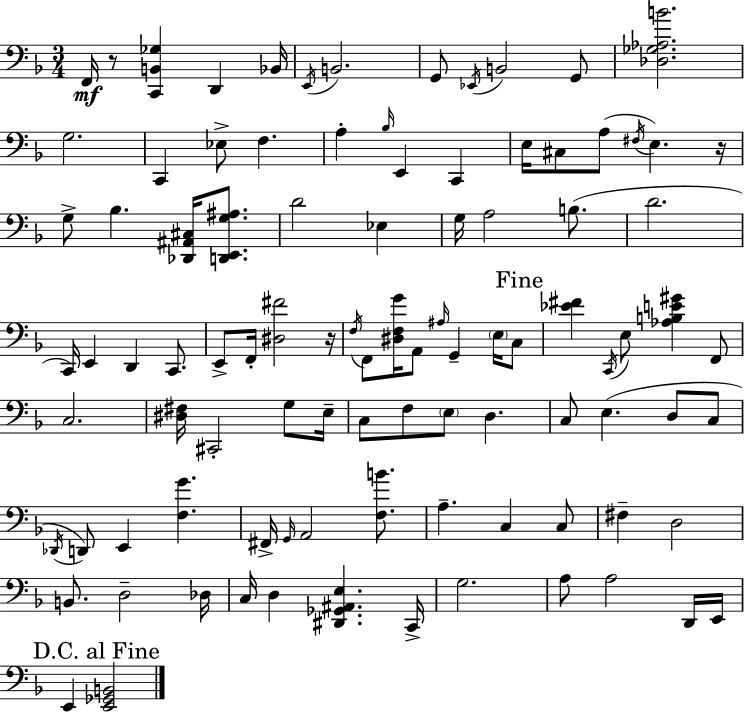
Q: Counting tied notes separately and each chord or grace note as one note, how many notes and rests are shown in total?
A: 97